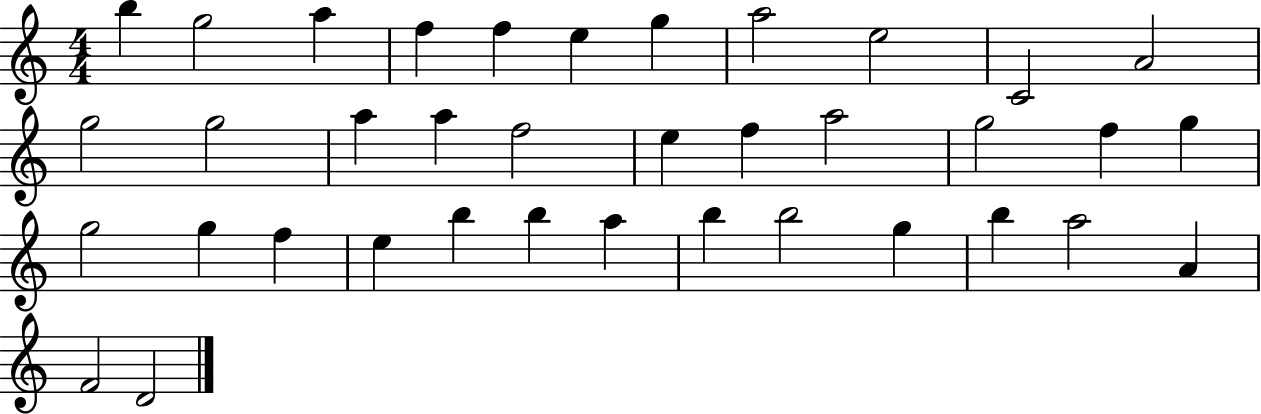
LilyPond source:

{
  \clef treble
  \numericTimeSignature
  \time 4/4
  \key c \major
  b''4 g''2 a''4 | f''4 f''4 e''4 g''4 | a''2 e''2 | c'2 a'2 | \break g''2 g''2 | a''4 a''4 f''2 | e''4 f''4 a''2 | g''2 f''4 g''4 | \break g''2 g''4 f''4 | e''4 b''4 b''4 a''4 | b''4 b''2 g''4 | b''4 a''2 a'4 | \break f'2 d'2 | \bar "|."
}